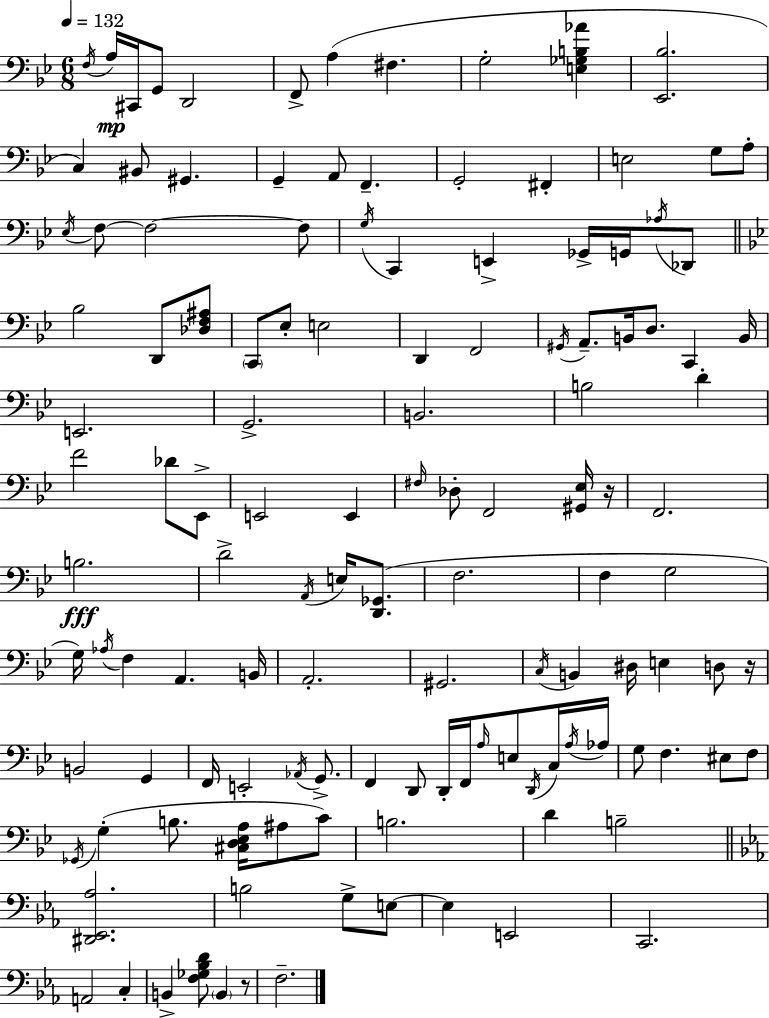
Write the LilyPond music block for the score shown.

{
  \clef bass
  \numericTimeSignature
  \time 6/8
  \key bes \major
  \tempo 4 = 132
  \acciaccatura { f16 }\mp a16 cis,16 g,8 d,2 | f,8-> a4( fis4. | g2-. <e ges b aes'>4 | <ees, bes>2. | \break c4) bis,8 gis,4. | g,4-- a,8 f,4.-- | g,2-. fis,4-. | e2 g8 a8-. | \break \acciaccatura { ees16 } f8~ f2~ f8 | \acciaccatura { g16 } c,4 e,4-> ges,16-> g,16 \acciaccatura { aes16 } des,8 | \bar "||" \break \key g \minor bes2 d,8 <des f ais>8 | \parenthesize c,8 ees8-. e2 | d,4 f,2 | \acciaccatura { gis,16 } a,8.-- b,16 d8. c,4 b,16 | \break e,2. | g,2.-> | b,2. | b2 d'4-. | \break f'2 des'8 ees,8-> | e,2 e,4 | \grace { fis16 } des8-. f,2 <gis, ees>16 r16 | f,2. | \break b2.\fff | d'2-> \acciaccatura { a,16 } e16 <d, ges,>8.( | f2. | f4 g2 | \break g16) \acciaccatura { aes16 } f4 a,4. b,16 | a,2.-. | gis,2. | \acciaccatura { c16 } b,4 dis16 e4 d8 r16 | \break b,2 g,4 | f,16 e,2-. \acciaccatura { aes,16 } g,8.-> | f,4 d,8 d,16-. f,16 \grace { a16 } e8 \acciaccatura { d,16 } c16 \acciaccatura { a16 } aes16 | g8 f4. eis8 f8 | \break \acciaccatura { ges,16 } g4-.( b8. <cis d ees a>16 ais8 c'8) | b2. | d'4 b2-- | \bar "||" \break \key ees \major <dis, ees, aes>2. | b2 g8-> e8~ | e4 e,2 | c,2. | \break a,2 c4-. | b,4-> <f ges bes d'>8 \parenthesize b,4 r8 | f2.-- | \bar "|."
}